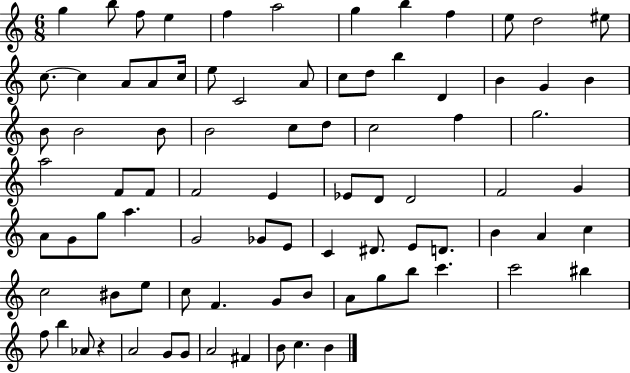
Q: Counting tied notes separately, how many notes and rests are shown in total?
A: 85